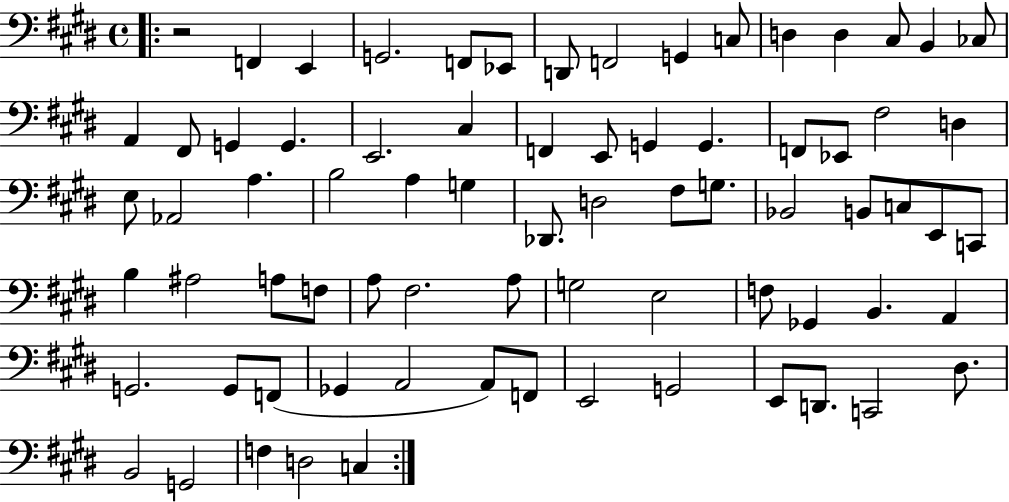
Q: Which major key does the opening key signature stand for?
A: E major